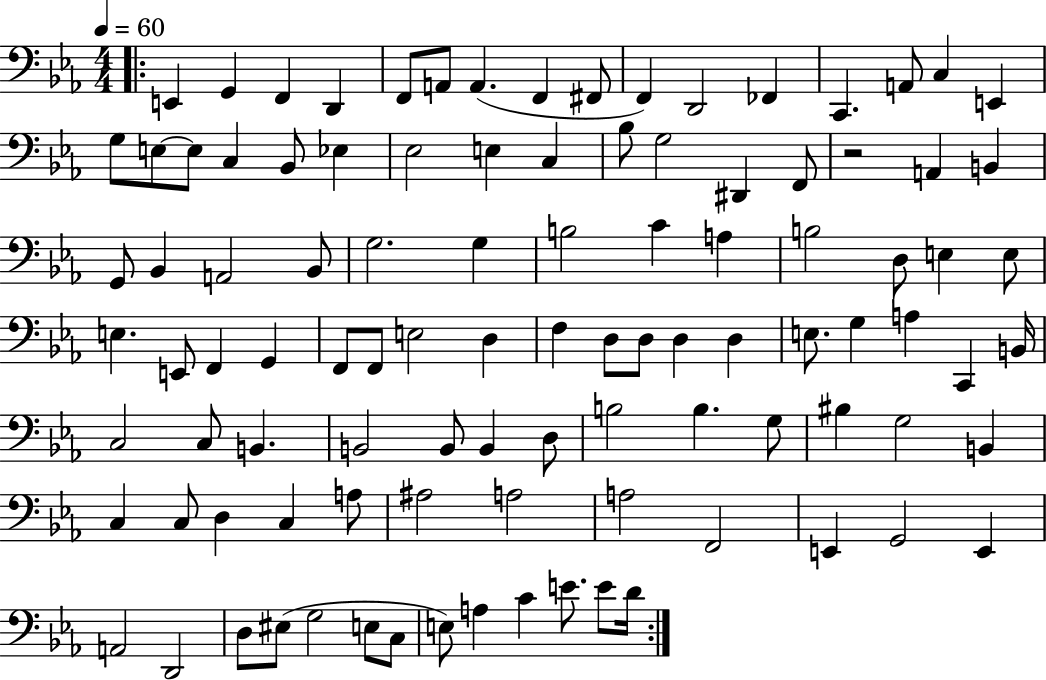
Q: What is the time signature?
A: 4/4